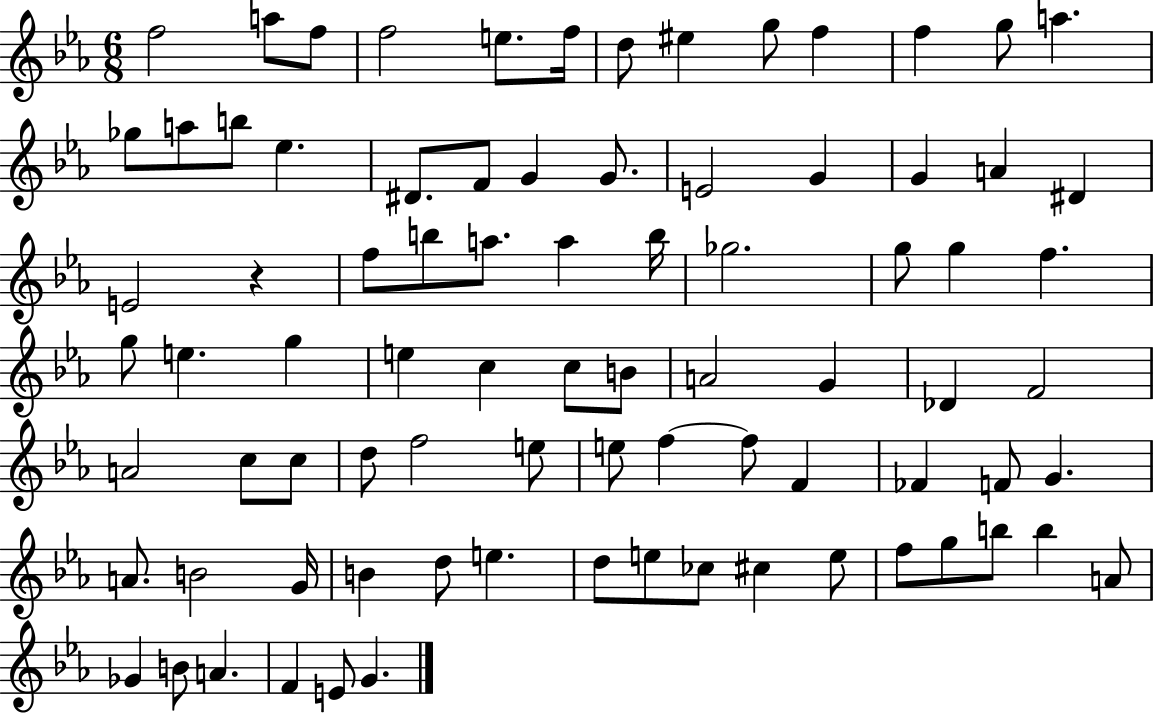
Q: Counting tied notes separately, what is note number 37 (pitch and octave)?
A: G5